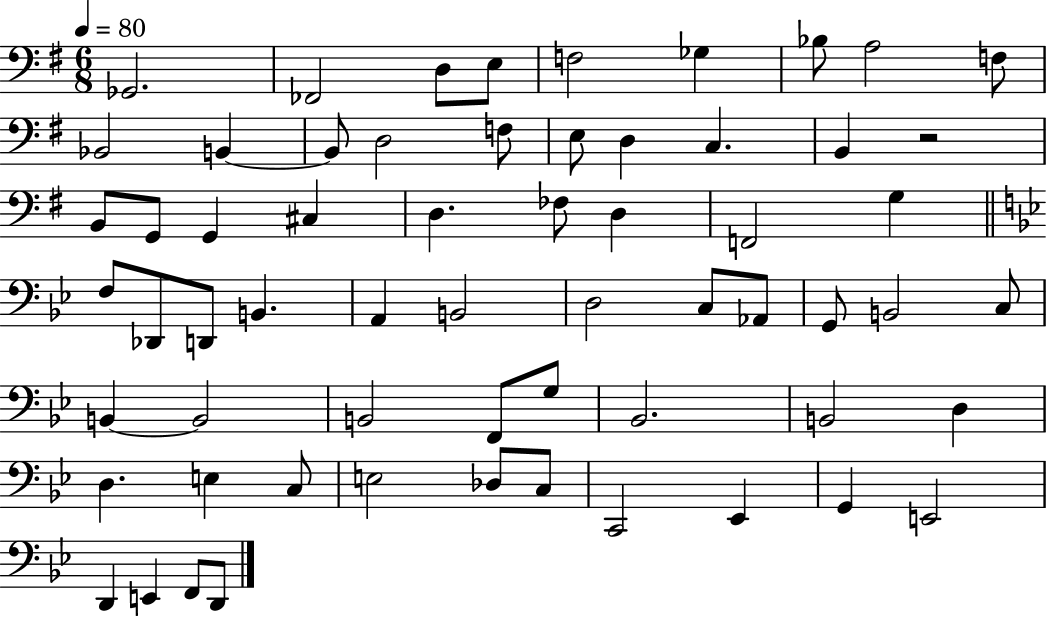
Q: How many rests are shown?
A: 1